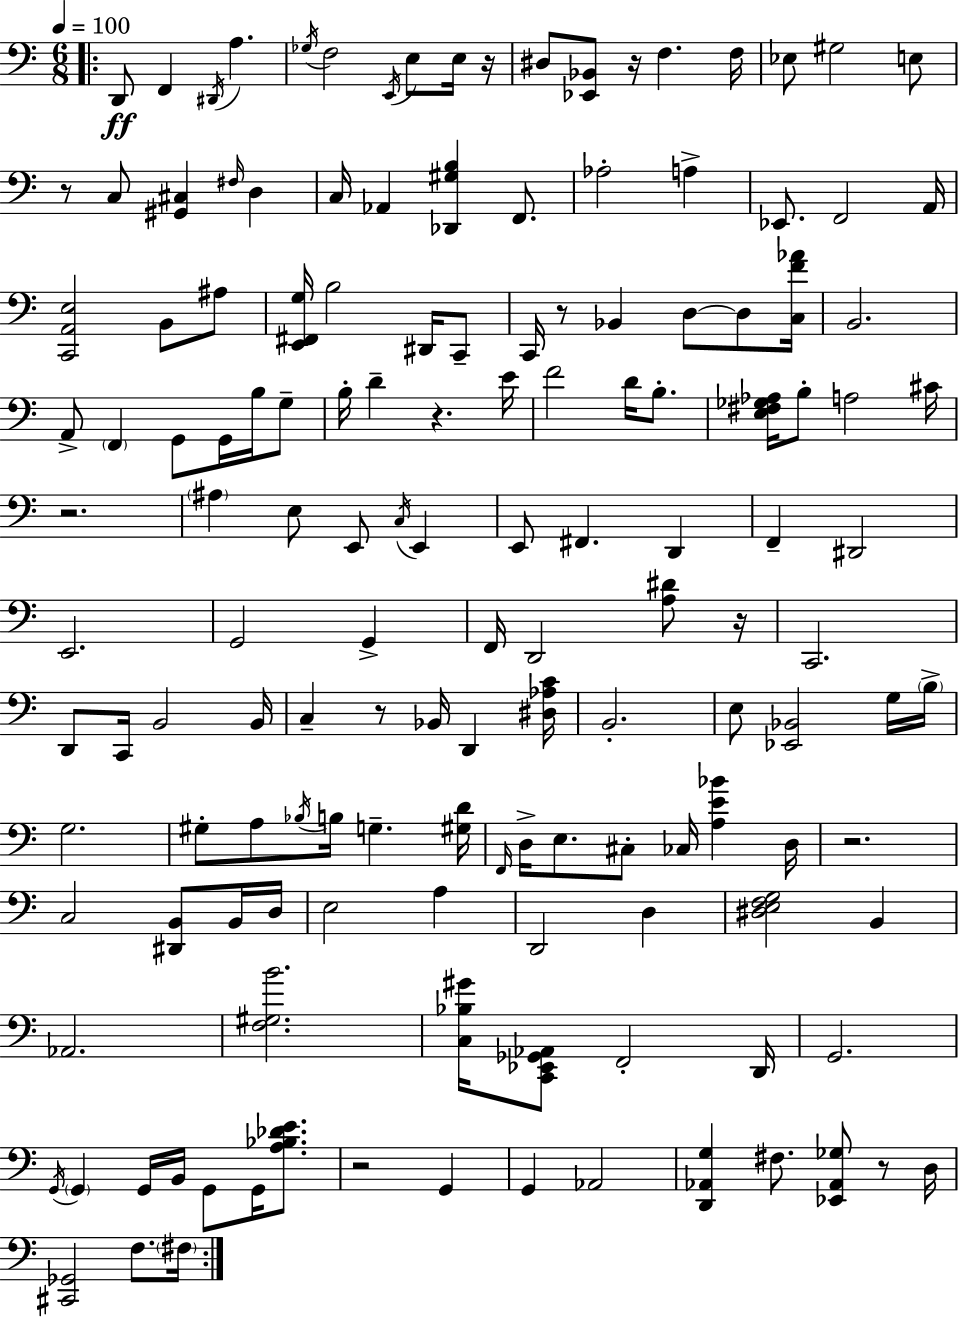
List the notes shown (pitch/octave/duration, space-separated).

D2/e F2/q {D#2/s} A3/q. {Gb3/s} F3/h {E2/s} E3/e E3/s R/s D#3/e [Eb2,Bb2]/e R/s F3/q. F3/s Eb3/e G#3/h E3/e R/e C3/e [G#2,C#3]/q {F#3/s} D3/q C3/s Ab2/q [Db2,G#3,B3]/q F2/e. Ab3/h A3/q Eb2/e. F2/h A2/s [C2,A2,E3]/h B2/e A#3/e [E2,F#2,G3]/s B3/h D#2/s C2/e C2/s R/e Bb2/q D3/e D3/e [C3,F4,Ab4]/s B2/h. A2/e F2/q G2/e G2/s B3/s G3/e B3/s D4/q R/q. E4/s F4/h D4/s B3/e. [E3,F#3,Gb3,Ab3]/s B3/e A3/h C#4/s R/h. A#3/q E3/e E2/e {C3/s} E2/q E2/e F#2/q. D2/q F2/q D#2/h E2/h. G2/h G2/q F2/s D2/h [A3,D#4]/e R/s C2/h. D2/e C2/s B2/h B2/s C3/q R/e Bb2/s D2/q [D#3,Ab3,C4]/s B2/h. E3/e [Eb2,Bb2]/h G3/s B3/s G3/h. G#3/e A3/e {Bb3/s} B3/s G3/q. [G#3,D4]/s {F2/s} D3/s E3/e. C#3/e Cb3/s [A3,E4,Bb4]/q D3/s R/h. C3/h [D#2,B2]/e B2/s D3/s E3/h A3/q D2/h D3/q [D#3,E3,F3,G3]/h B2/q Ab2/h. [F3,G#3,B4]/h. [C3,Bb3,G#4]/s [C2,Eb2,Gb2,Ab2]/e F2/h D2/s G2/h. {G2/s} G2/q G2/s B2/s G2/e G2/s [A3,Bb3,Db4,E4]/e. R/h G2/q G2/q Ab2/h [D2,Ab2,G3]/q F#3/e. [Eb2,Ab2,Gb3]/e R/e D3/s [C#2,Gb2]/h F3/e. F#3/s